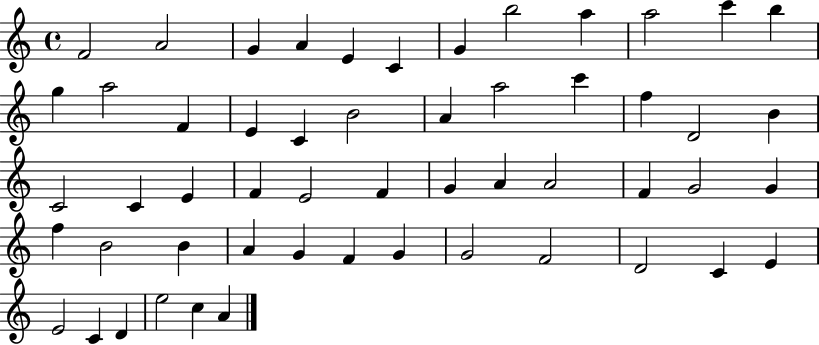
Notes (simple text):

F4/h A4/h G4/q A4/q E4/q C4/q G4/q B5/h A5/q A5/h C6/q B5/q G5/q A5/h F4/q E4/q C4/q B4/h A4/q A5/h C6/q F5/q D4/h B4/q C4/h C4/q E4/q F4/q E4/h F4/q G4/q A4/q A4/h F4/q G4/h G4/q F5/q B4/h B4/q A4/q G4/q F4/q G4/q G4/h F4/h D4/h C4/q E4/q E4/h C4/q D4/q E5/h C5/q A4/q